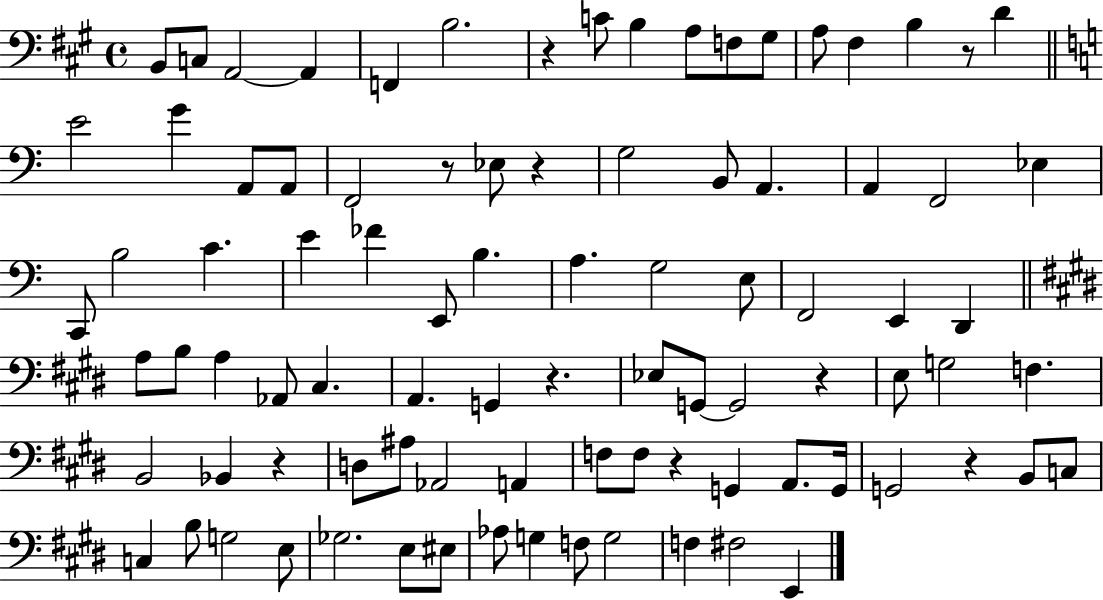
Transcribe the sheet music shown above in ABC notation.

X:1
T:
M:C
L:1/8
K:A clef=bass
B,, =C, A,,4- A,,2 | =F,,2 B,6 | z2 =C B,2 A, =F, G, | A, F,2 B,2 z D2 ||
K:C clef=bass
E4 G2 A,, A,, | F,,4 z _E, z2 | G,4 B,, A,,3 | A,,2 F,,4 _E,2 |
C,, B,4 C3 | E2 _F2 E,, B,3 | A,3 G,4 E, | F,,4 E,,2 D,,2 ||
K:E clef=bass
A, B, A,2 _A,, C,3 | A,,3 =G,,2 z3 | _E, =G,,- =G,,4 z2 | E, =G,4 =F,3 |
B,,4 _B,,2 z2 | =D, ^A, _A,,4 =A,,2 | =F, =F, z2 =G,,2 A,,3/2 =G,,/2 | =G,,4 z2 B,, =C, |
=C,2 B, =G,4 E, | _G,6 E, ^E, | _A, =G,2 =F, =G,4 | =F,2 ^F,4 E,,2 |]